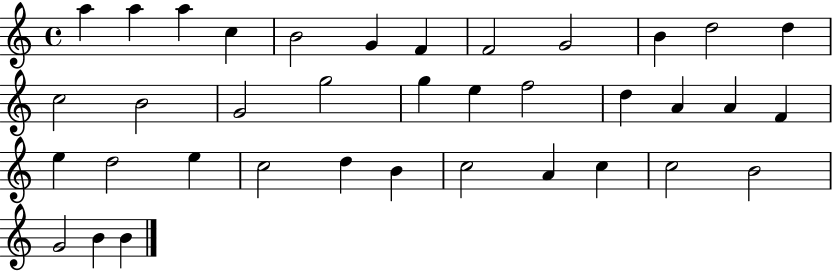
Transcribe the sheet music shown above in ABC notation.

X:1
T:
M:C
L:1/8
K:C
a2 a2 a2 c2 | B4 G2 F2 | F4 G4 | B2 d4 d2 |
c4 B4 | G4 g4 | g2 e2 f4 | d2 A2 A2 F2 |
e2 d4 e2 | c4 d2 B2 | c4 A2 c2 | c4 B4 |
G4 B2 B2 |]